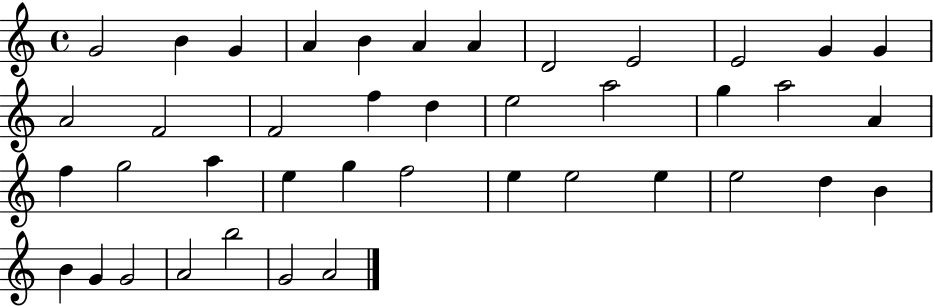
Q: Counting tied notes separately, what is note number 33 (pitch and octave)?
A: D5